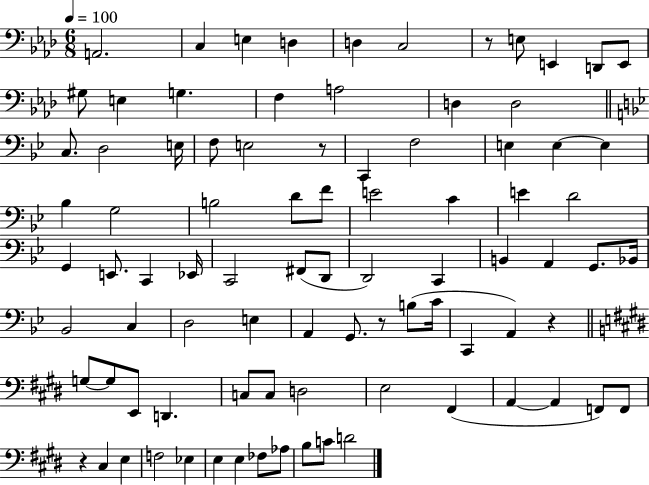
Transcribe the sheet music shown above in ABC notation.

X:1
T:
M:6/8
L:1/8
Q:1/4=100
K:Ab clef=bass
=A,,6 | C,2 =E,2 =D,2 | =D,2 C,4 | z =E, =E,,2 =D,, =E,, |
^G, =E,2 =G,3 | F,2 =A,4 | =D,2 =D,4 ||
K:Bb clef=bass
C,3/2 D,4 =E,/2 | F, =E,4 z | C,,2 F,4 | =E,2 =E,2- =E,2 |
B,2 G,4 | =B,4 D F | =E4 C2 | =E2 D4 |
G,,2 =E,,3/2 C,,2 _E,,/2 | C,,4 (^F,, D,, | D,,4) C,,2 | =B,,2 A,,2 G,,3/2 _B,,/2 |
B,,4 C,2 | D,4 =E,2 | A,,2 G,,3/2 z (=B, C/2 | C,,2 A,,2) z2 ||
K:E clef=bass
=G,- =G, E,, =D,,3 | =C, =C, =D,4 | E,4 (F,,2 | A,,2- A,,2 =F,,) =F,, |
z2 C,2 E,2 | =F,4 _E,2 | E,2 E,2 _F, _A, | B, =C =D4 |]